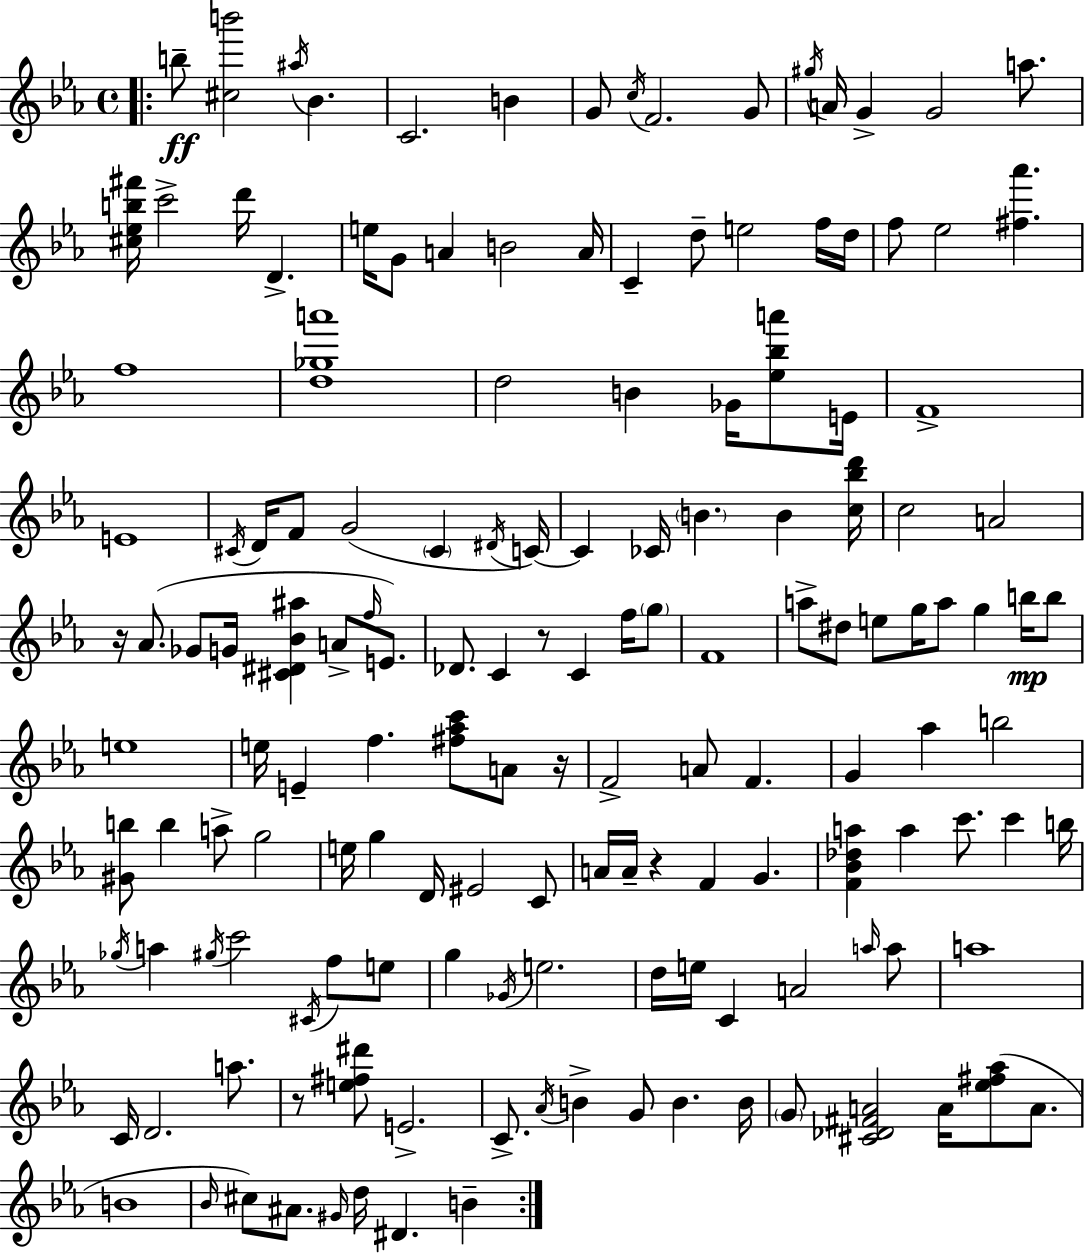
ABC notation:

X:1
T:
M:C
L:1/8
K:Cm
|: !ff!!tenuto!=b [^c=b']4 {/^a/2} _B3 | C6 =B2 | G {/c/2} F6 G | {/^g/2} =A/2 !accent!=G2 =G4 =a3/2 |
[^ce=b^f']/2 !accent!=c'4 d'/2 !accent!D3 | =e/2 G =A2 =B4 =A/2 | !tenuto!C2 !tenuto!d =e4 f/2 d/2 | f e4 [^fa']3 |
f8 | [d_g=a']8 | d4 =B2 _G/2 [e_b=a'] =E/2 | !accent!F8 |
=E8 | {/^C/2} D/2 F (G4 ^C2 {/^D/2} =C/2-) | C2 _C/2 =B3 =B2 [=c_bd']/2 | c4 =A4 |
z/2 (A3/2 _G =G/2 [^C^DB^a]2 !accent!=A {f/2} =E3/2) | _D3/2 C2 z C2 f/2 g | F8 | !accent!=a ^d =e g/2 =a g2 !mp!=b/2 =b |
=e8 | =e/2 !tenuto!=E2 f3 [^fac'] =A z/2 | !accent!F4 =A F3 | G2 a2 =b4 |
[^G=b] =b2 !accent!=a =g4 | =e/2 g2 D/2 ^E4 C | =A/2 !tenuto!=A/2 z2 F2 G3 | [FB_d=a]2 =a2 c'3/2 c'2 =b/2 |
{/_g/2} =a2 {/^g/2} c'4 {/^C/2} f =e | g2 {/_G/2} =e6 | d/2 =e/2 C2 =A4 {=a/2} =a | =a8 |
C/2 D6 =a3/2 | z [=e^f^d'] !accent!=E6 | !accent!C3/2 {/A/2} !accent!=B2 G =B3 =B/2 | G [^C_D^F=A]4 =A/2 ([e^f_a] =A3/2 |
=B8 | {B/2} ^c) ^A3/2 {^G/2} d/2 ^D3 !tenuto!=B2 :|